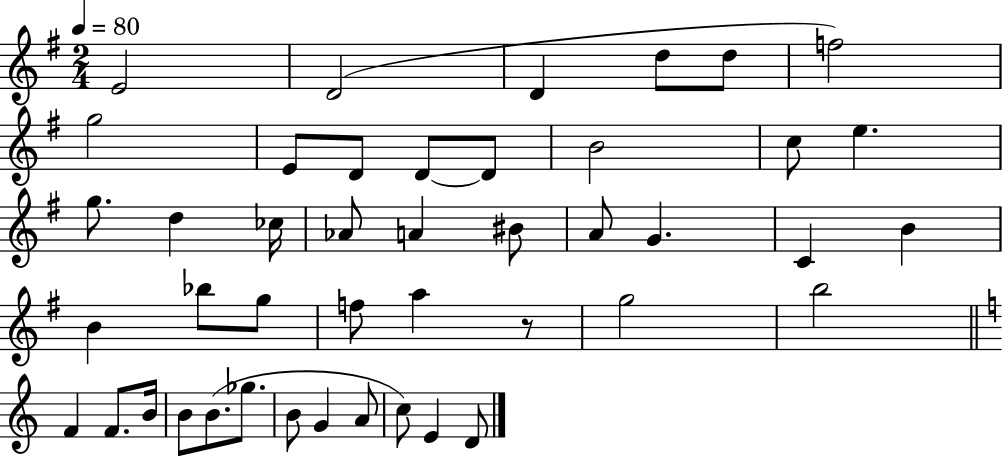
E4/h D4/h D4/q D5/e D5/e F5/h G5/h E4/e D4/e D4/e D4/e B4/h C5/e E5/q. G5/e. D5/q Cb5/s Ab4/e A4/q B#4/e A4/e G4/q. C4/q B4/q B4/q Bb5/e G5/e F5/e A5/q R/e G5/h B5/h F4/q F4/e. B4/s B4/e B4/e. Gb5/e. B4/e G4/q A4/e C5/e E4/q D4/e